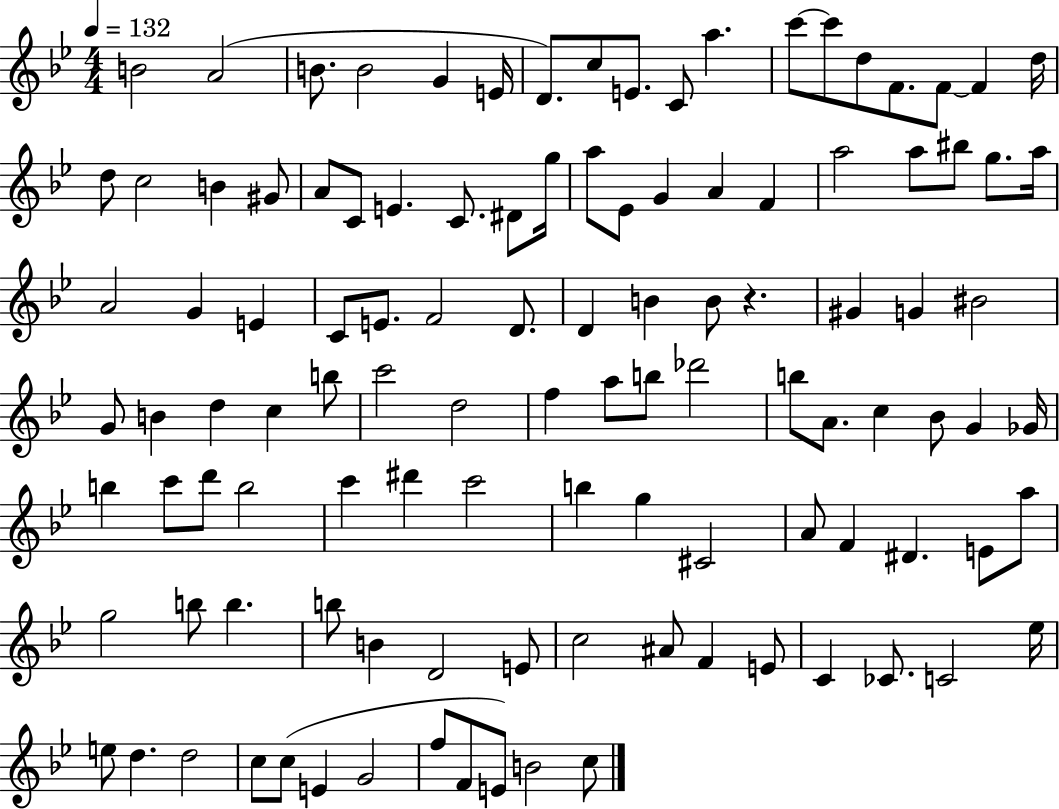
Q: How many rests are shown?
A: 1